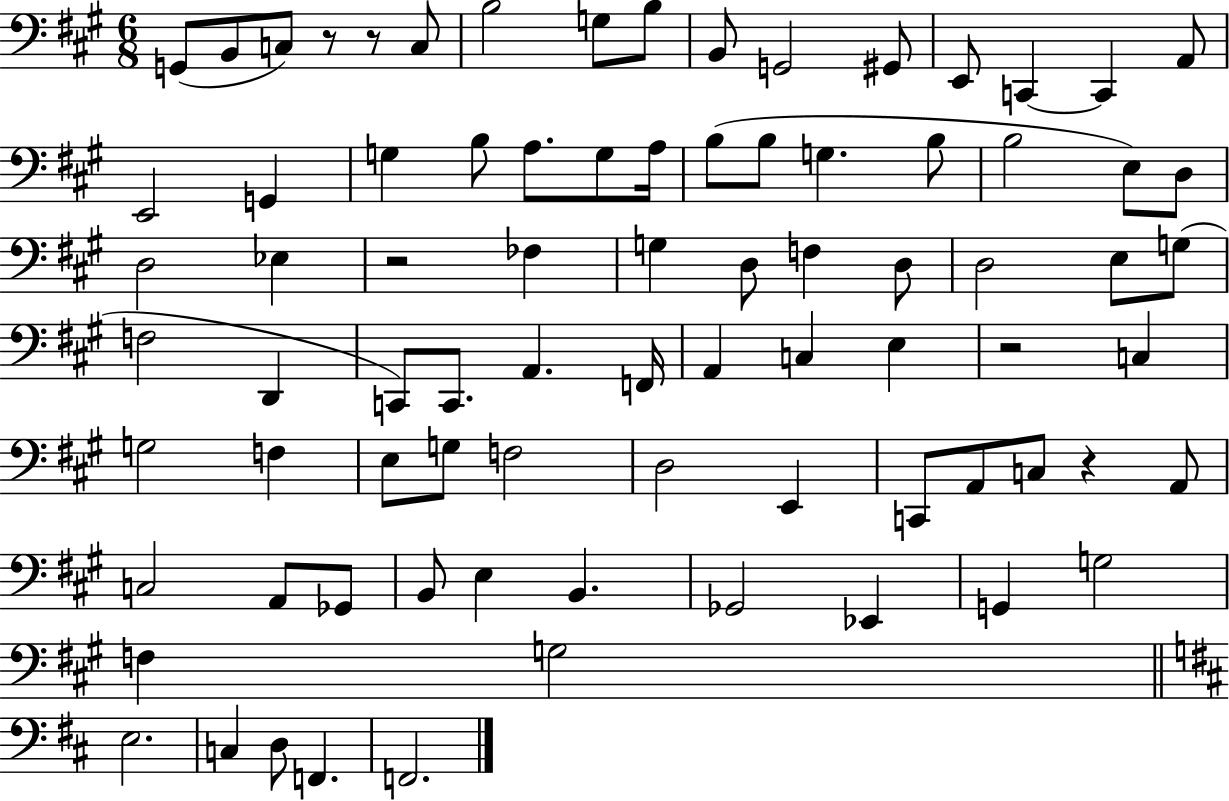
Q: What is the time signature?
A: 6/8